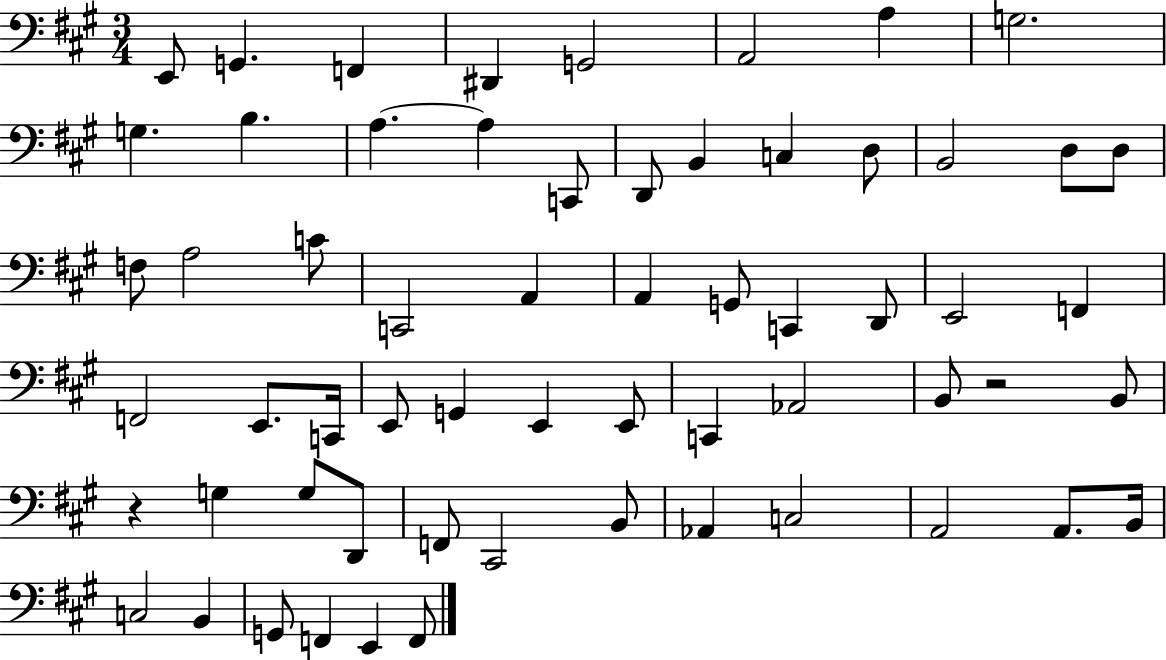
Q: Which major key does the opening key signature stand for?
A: A major